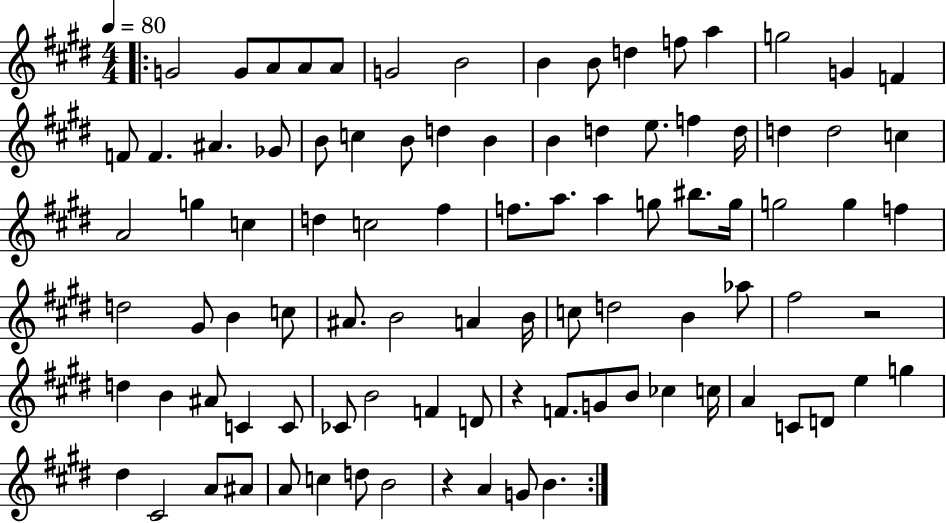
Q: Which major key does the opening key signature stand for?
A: E major